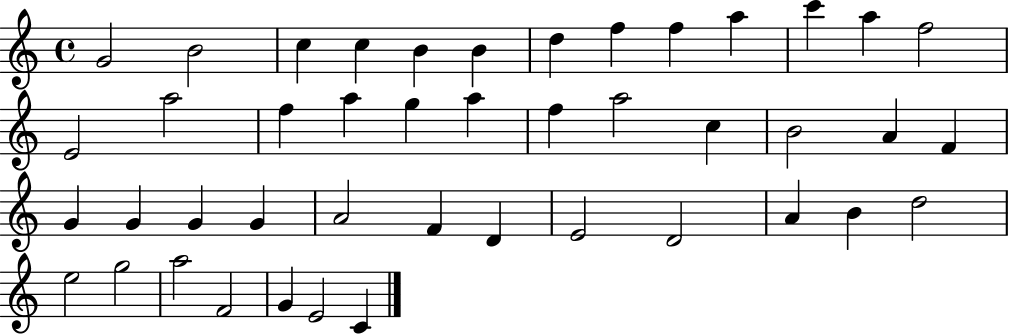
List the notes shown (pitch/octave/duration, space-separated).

G4/h B4/h C5/q C5/q B4/q B4/q D5/q F5/q F5/q A5/q C6/q A5/q F5/h E4/h A5/h F5/q A5/q G5/q A5/q F5/q A5/h C5/q B4/h A4/q F4/q G4/q G4/q G4/q G4/q A4/h F4/q D4/q E4/h D4/h A4/q B4/q D5/h E5/h G5/h A5/h F4/h G4/q E4/h C4/q